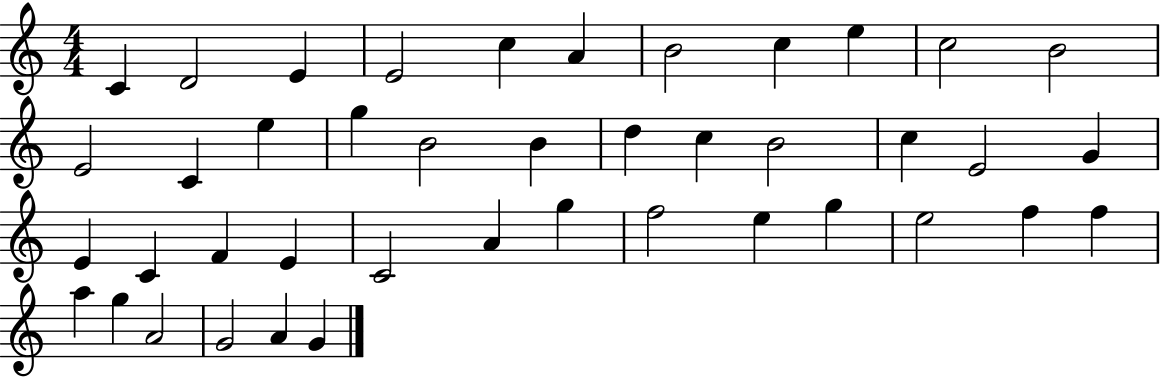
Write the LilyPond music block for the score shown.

{
  \clef treble
  \numericTimeSignature
  \time 4/4
  \key c \major
  c'4 d'2 e'4 | e'2 c''4 a'4 | b'2 c''4 e''4 | c''2 b'2 | \break e'2 c'4 e''4 | g''4 b'2 b'4 | d''4 c''4 b'2 | c''4 e'2 g'4 | \break e'4 c'4 f'4 e'4 | c'2 a'4 g''4 | f''2 e''4 g''4 | e''2 f''4 f''4 | \break a''4 g''4 a'2 | g'2 a'4 g'4 | \bar "|."
}